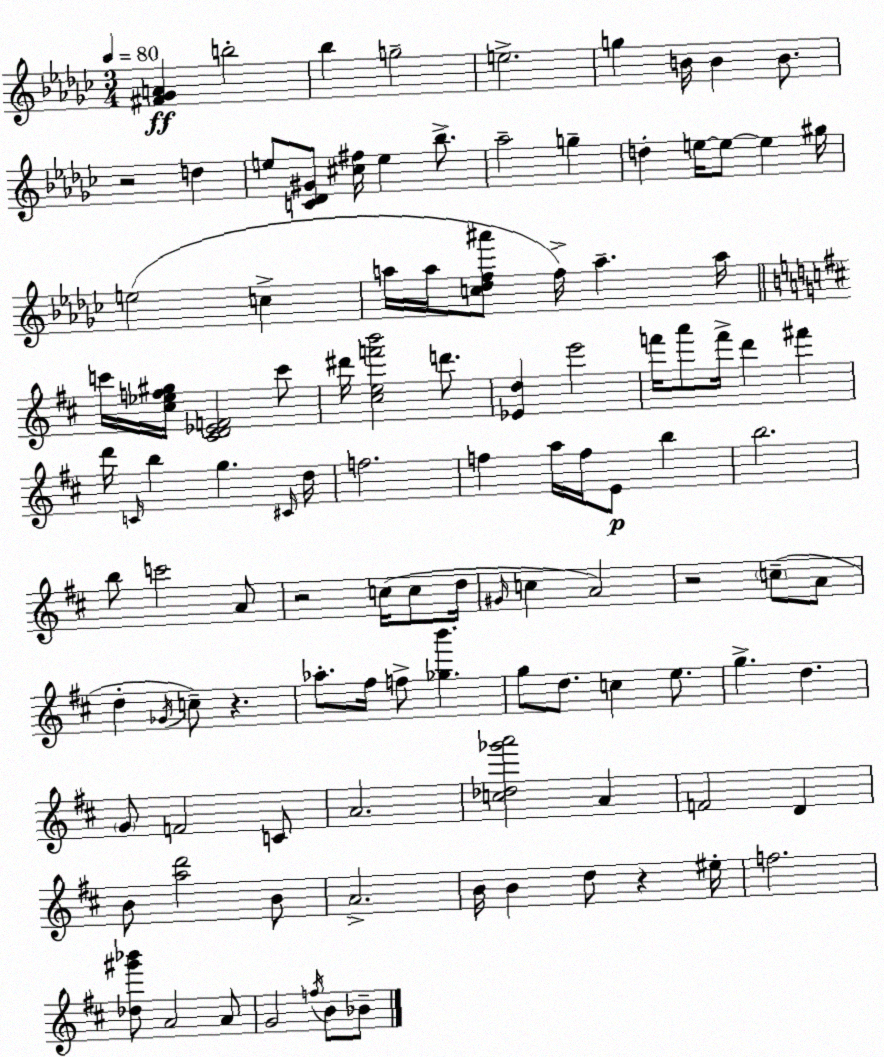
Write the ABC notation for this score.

X:1
T:
M:3/4
L:1/8
Q:1/4=80
K:Ebm
!ff![^FG=A]2 .=b4 | b2 !tenuto!=g4 | !accent!=e6 | =g2 =B/2 =B2 =B3/2 |
z4 =d2 | =e [=CD^G] [^c^f]/2 =e2 !accent!b3/2 | !tenuto!a4 !tenuto!=g2 | .=d2 =e/2- =e- =e2 ^g/2 |
(=e4 !accent!=c2 | =a/2 =a/2 [=cdf^a'] !accent!f/2) !tenuto!=a3 =a/2 ||
K:D
=c'/2 [^c_e=f^g]/2 [^CD_E=F]4 =c' | ^d'/2 [ce=f'b']4 =d'3/2 | [_Ed]2 =e'4 | =f'/2 a' !accent!=f'/2 d'2 ^f'2 |
d'/2 {=C/2} b2 g3 {^C/2} d/2 | =f6 | =f2 a/2 =f/2 !p!E b2 | b6 |
b =c'4 A | z4 (=c/2 =c d/2 | {^G/2} =c2 A4) | z4 (!tenuto!=c A |
.d2 {/_G/2} !tenuto!=c) z3 | ._a3/2 f/2 !accent!=f [_gb']3 | g d3/2 =c2 e3/2 | !accent!g3 d3 |
G =F4 =C | A6 | [=c_d_g'a']4 A2 | =F4 D2 |
B [ad']4 B | !accent!A6 | B/2 B2 d z2 .^e/2 | =f6 |
[_d^g'_b'] A4 A | G4 {/=f/2} B !tenuto!_B |]